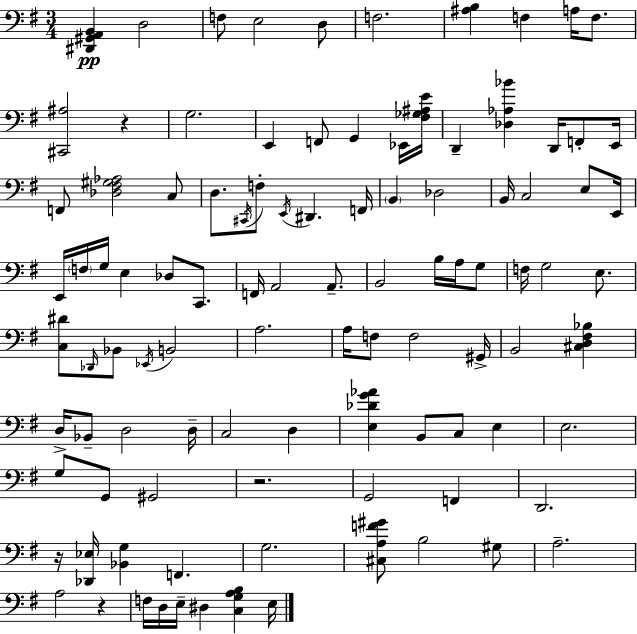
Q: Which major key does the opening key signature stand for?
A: G major